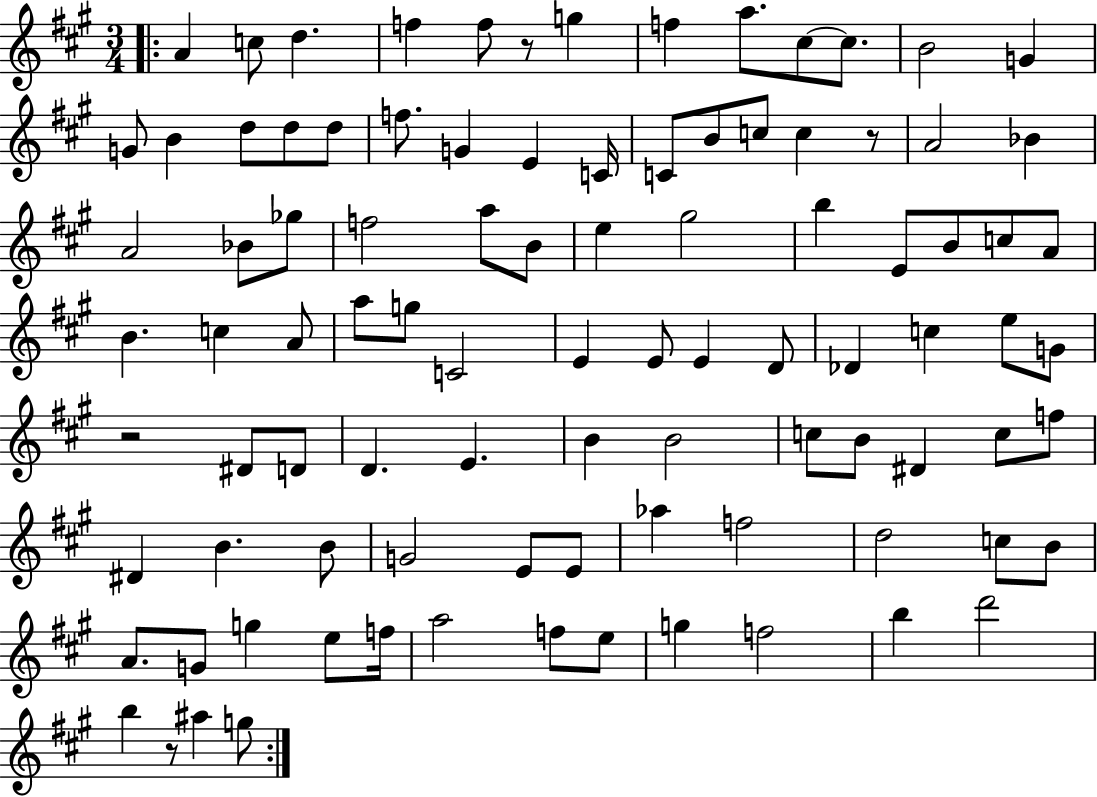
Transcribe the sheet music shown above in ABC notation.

X:1
T:
M:3/4
L:1/8
K:A
|: A2 =c d3 | =f2 =f z =g2 | =f2 a3/2 c- c3/2 | B4 =G2 |
=G B2 d d d | =f3/2 =G2 E2 =C/2 | =C B =c =c2 z | A4 _B2 |
A4 _B _g | =f4 a B | e2 g4 | b2 E B =c A |
B3 =c2 A | a =g =C4 | E2 E E2 D | _D2 =c2 e =G |
z4 ^D =D | D3 E3 | B2 B4 | =c B ^D2 =c =f |
^D2 B3 B | =G4 E E | _a2 =f4 | d4 =c B |
A3/2 =G =g2 e =f/2 | a4 =f e | =g2 =f4 | b2 d'4 |
b2 z ^a2 =g :|